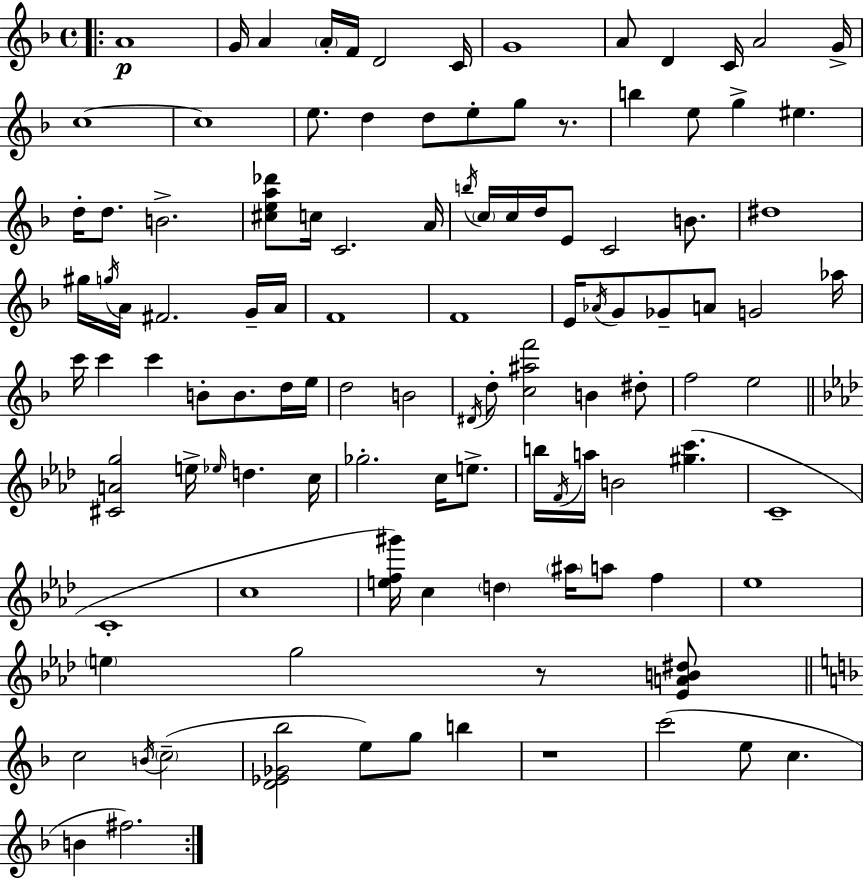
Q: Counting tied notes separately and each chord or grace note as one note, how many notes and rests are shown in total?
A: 111